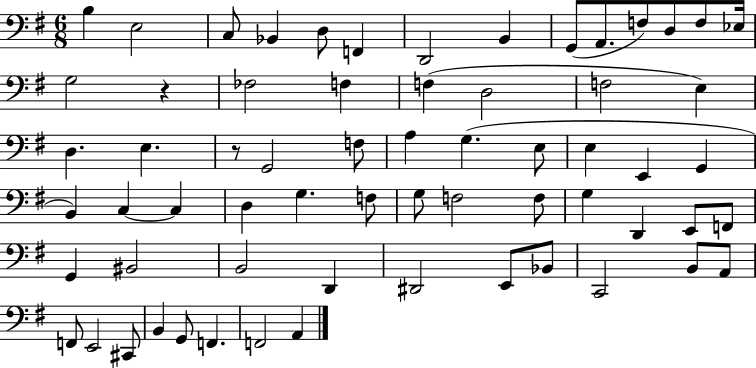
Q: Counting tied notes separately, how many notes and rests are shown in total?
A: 64